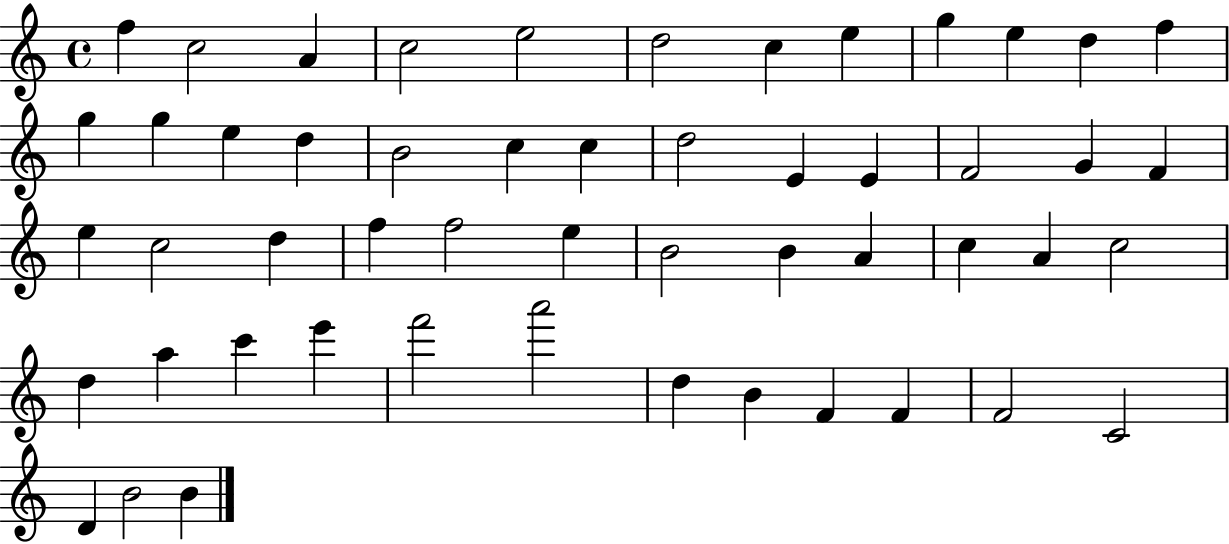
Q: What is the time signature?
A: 4/4